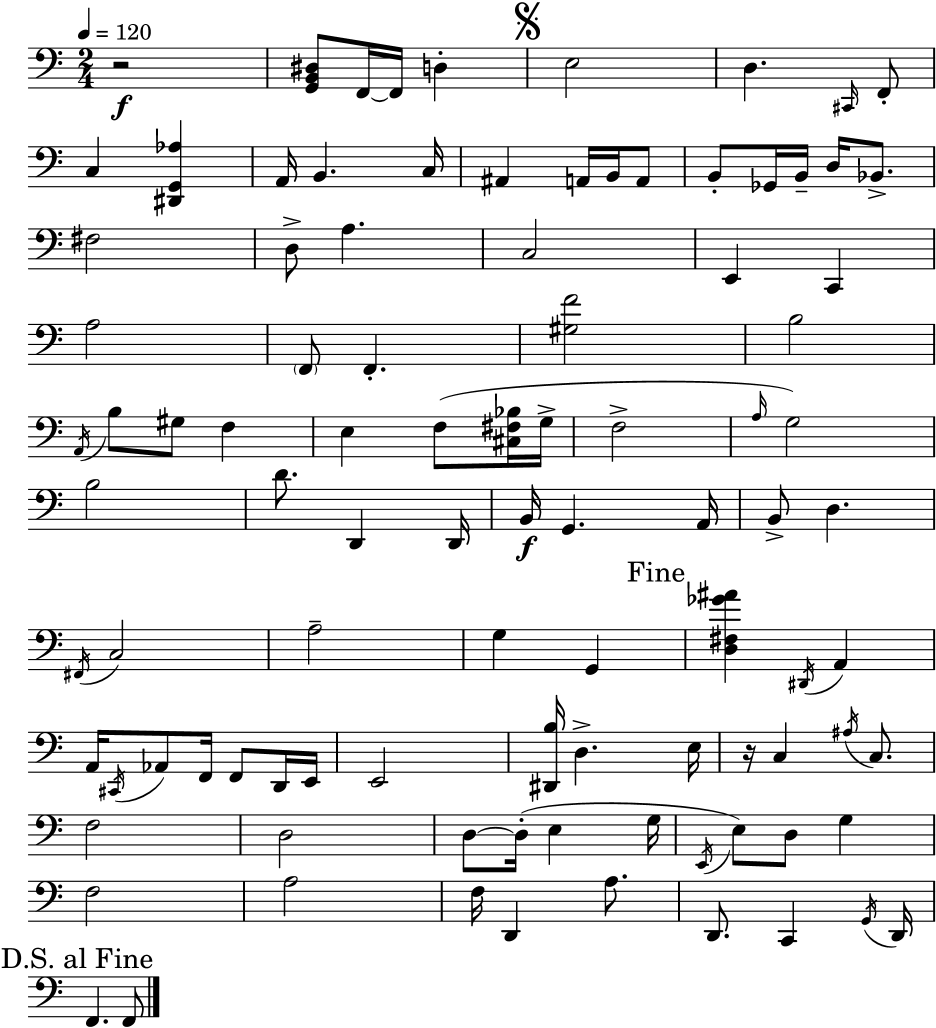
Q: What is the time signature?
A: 2/4